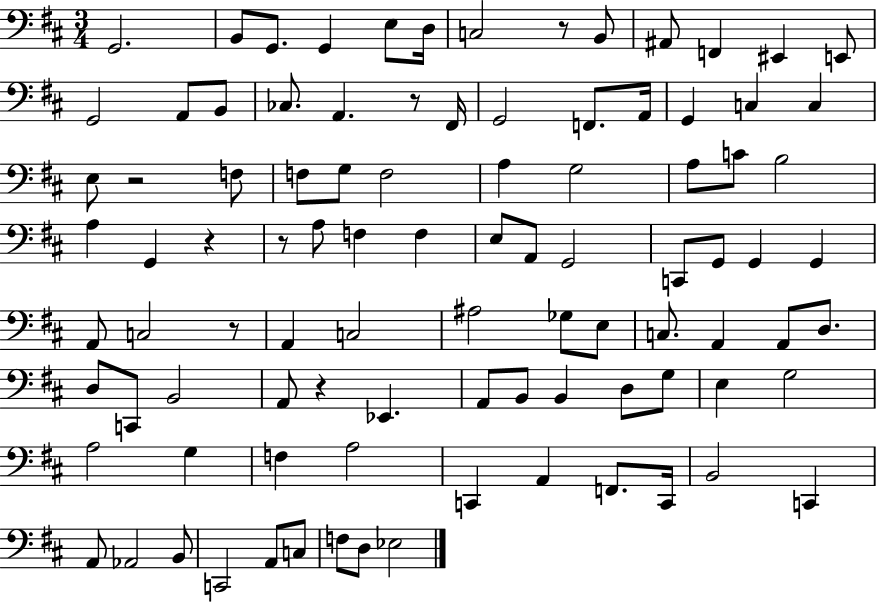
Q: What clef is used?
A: bass